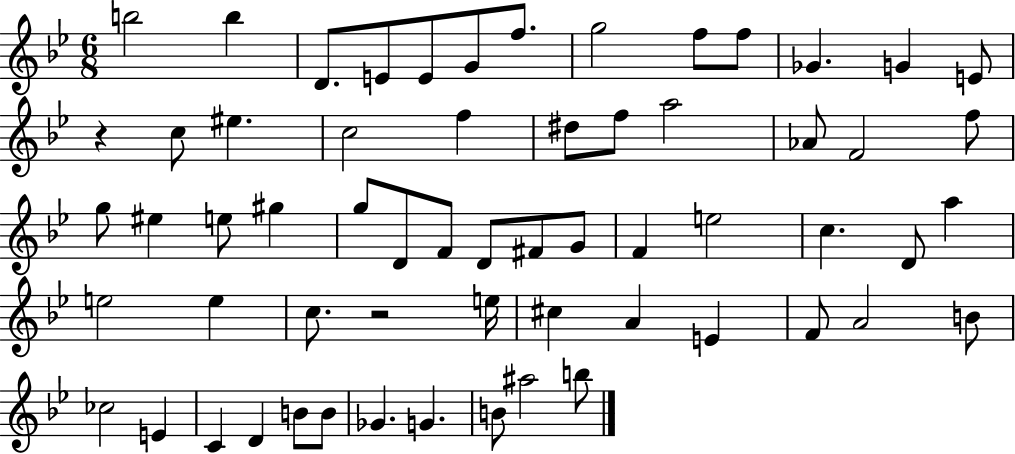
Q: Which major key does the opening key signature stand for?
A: Bb major